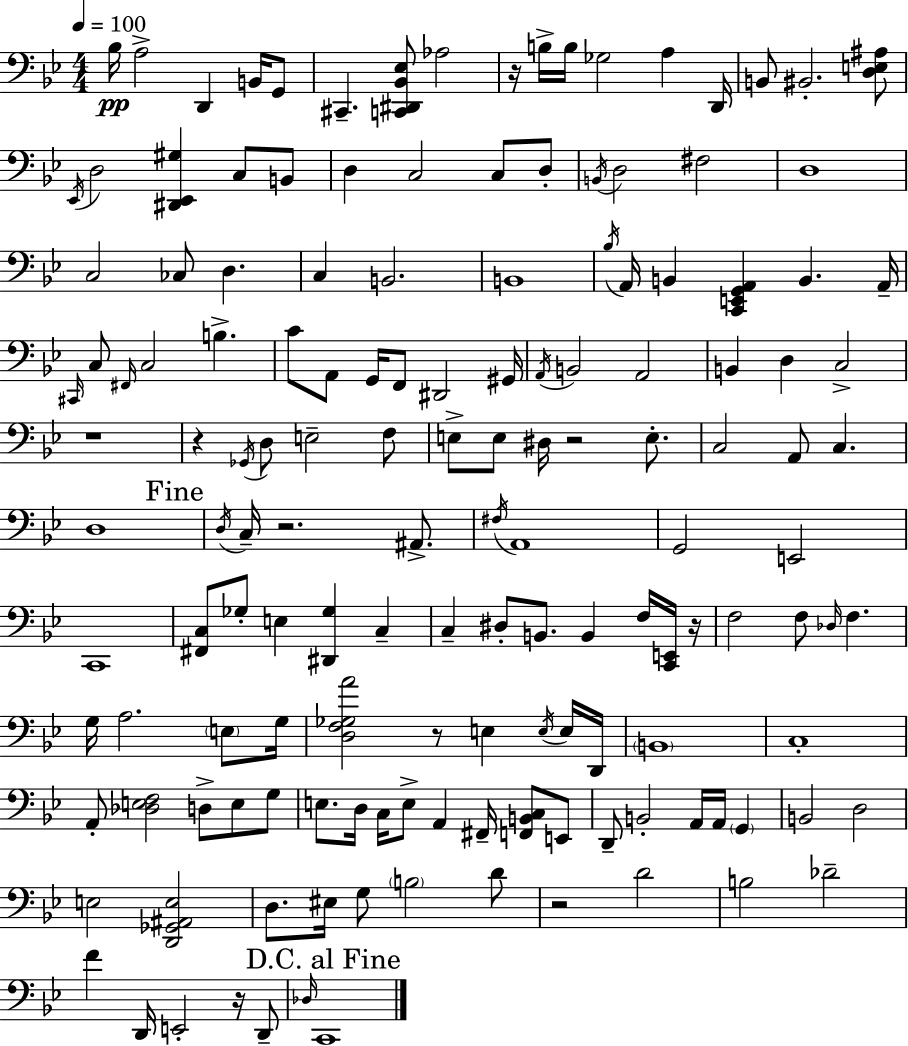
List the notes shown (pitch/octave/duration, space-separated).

Bb3/s A3/h D2/q B2/s G2/e C#2/q. [C2,D#2,Bb2,Eb3]/e Ab3/h R/s B3/s B3/s Gb3/h A3/q D2/s B2/e B#2/h. [D3,E3,A#3]/e {Eb2/s} D3/h [D#2,Eb2,G#3]/q C3/e B2/e D3/q C3/h C3/e D3/e {B2/s} D3/h F#3/h D3/w C3/h Cb3/e D3/q. C3/q B2/h. B2/w {Bb3/s} A2/s B2/q [C2,E2,G2,A2]/q B2/q. A2/s {C#2/s} C3/e {F#2/s} C3/h B3/q. C4/e A2/e G2/s F2/e D#2/h G#2/s {A2/s} B2/h A2/h B2/q D3/q C3/h R/w R/q {Gb2/s} D3/e E3/h F3/e E3/e E3/e D#3/s R/h E3/e. C3/h A2/e C3/q. D3/w {D3/s} C3/s R/h. A#2/e. {F#3/s} A2/w G2/h E2/h C2/w [F#2,C3]/e Gb3/e E3/q [D#2,Gb3]/q C3/q C3/q D#3/e B2/e. B2/q F3/s [C2,E2]/s R/s F3/h F3/e {Db3/s} F3/q. G3/s A3/h. E3/e G3/s [D3,F3,Gb3,A4]/h R/e E3/q {E3/s} E3/s D2/s B2/w C3/w A2/e [Db3,E3,F3]/h D3/e E3/e G3/e E3/e. D3/s C3/s E3/e A2/q F#2/s [F2,B2,C3]/e E2/e D2/e B2/h A2/s A2/s G2/q B2/h D3/h E3/h [D2,Gb2,A#2,E3]/h D3/e. E#3/s G3/e B3/h D4/e R/h D4/h B3/h Db4/h F4/q D2/s E2/h R/s D2/e {Db3/s} C2/w